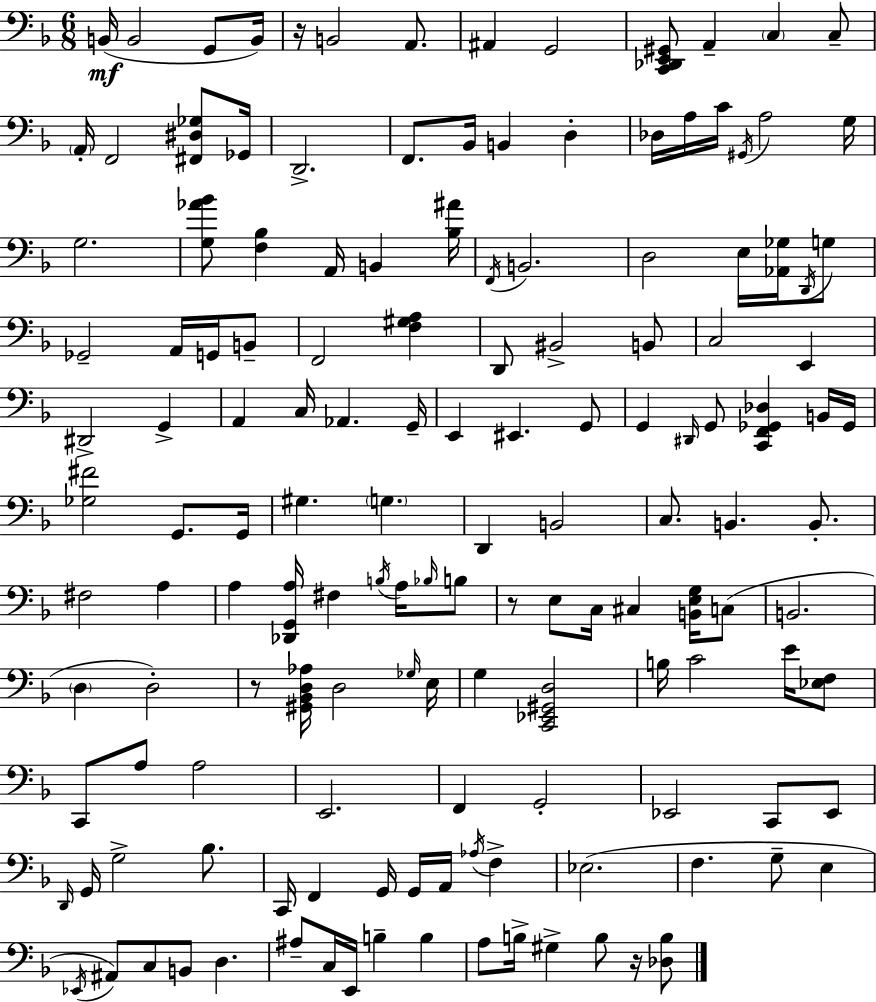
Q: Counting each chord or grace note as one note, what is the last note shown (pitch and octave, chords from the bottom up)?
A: [Db3,B3]